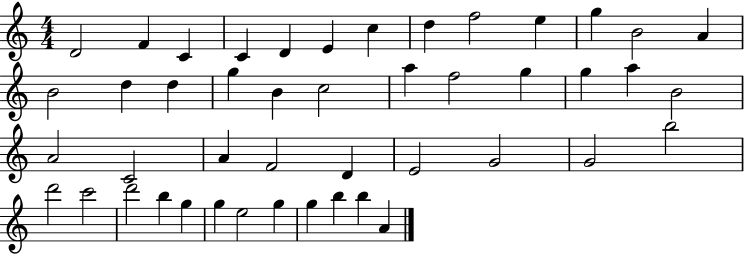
{
  \clef treble
  \numericTimeSignature
  \time 4/4
  \key c \major
  d'2 f'4 c'4 | c'4 d'4 e'4 c''4 | d''4 f''2 e''4 | g''4 b'2 a'4 | \break b'2 d''4 d''4 | g''4 b'4 c''2 | a''4 f''2 g''4 | g''4 a''4 b'2 | \break a'2 c'2 | a'4 f'2 d'4 | e'2 g'2 | g'2 b''2 | \break d'''2 c'''2 | d'''2 b''4 g''4 | g''4 e''2 g''4 | g''4 b''4 b''4 a'4 | \break \bar "|."
}